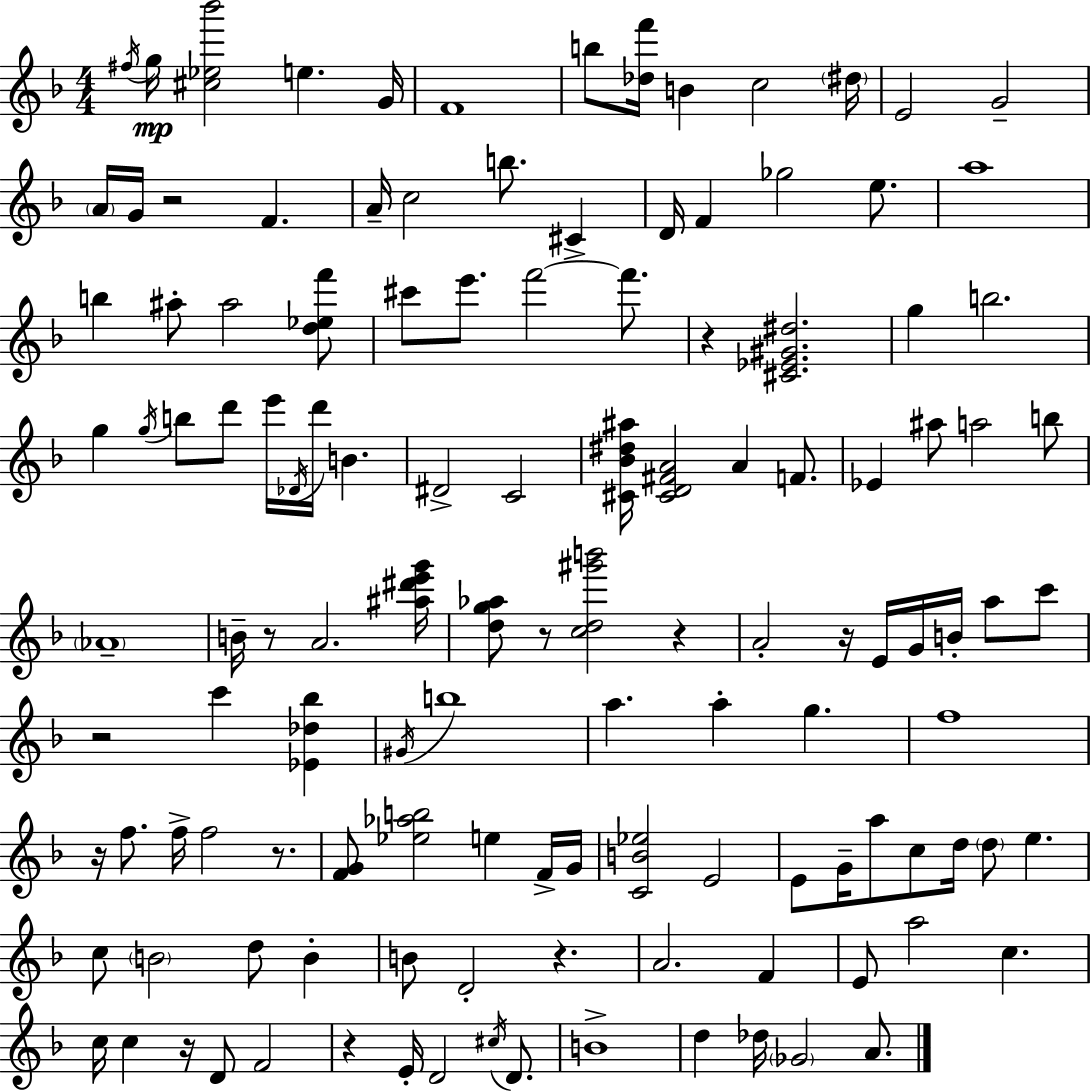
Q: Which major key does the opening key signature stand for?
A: F major